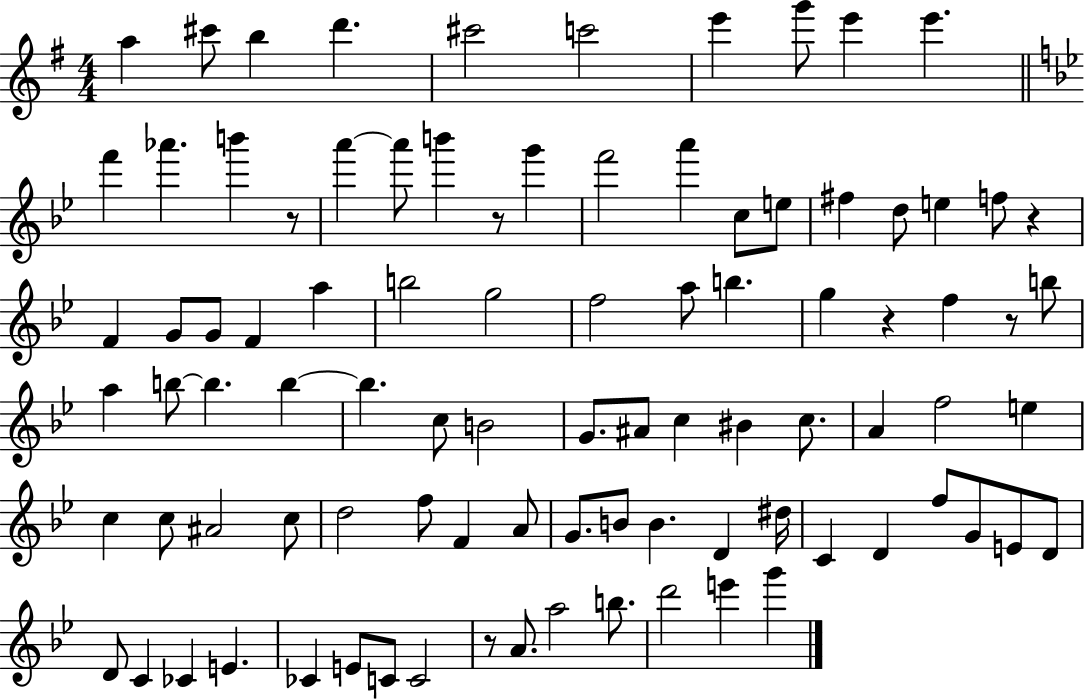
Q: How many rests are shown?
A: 6